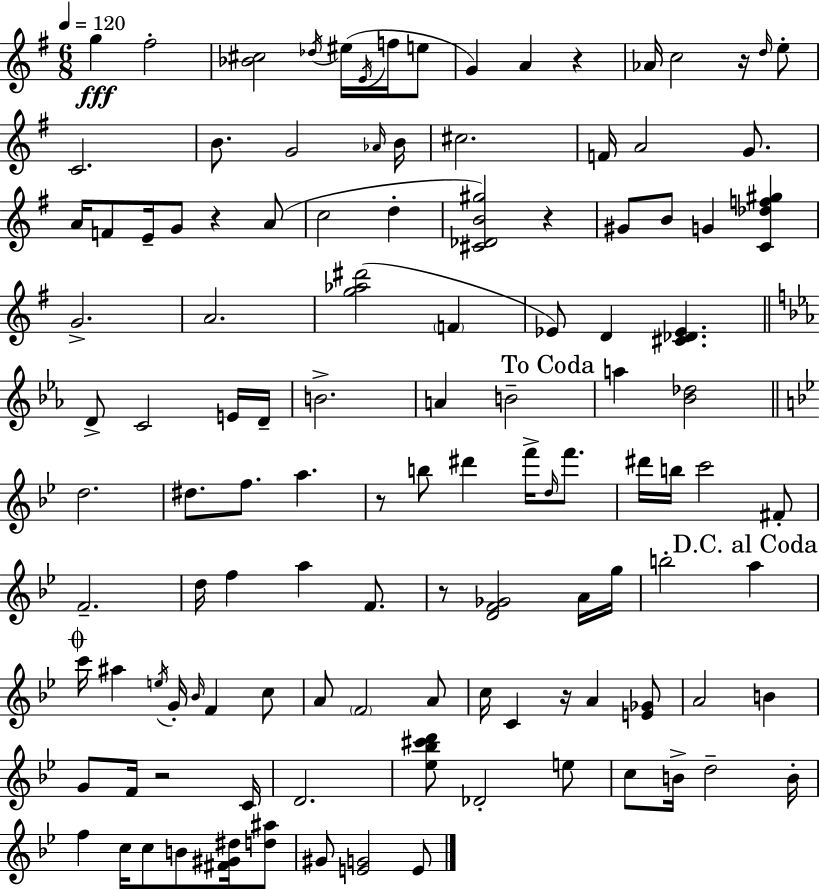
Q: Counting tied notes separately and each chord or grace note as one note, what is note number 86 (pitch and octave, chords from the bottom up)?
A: C4